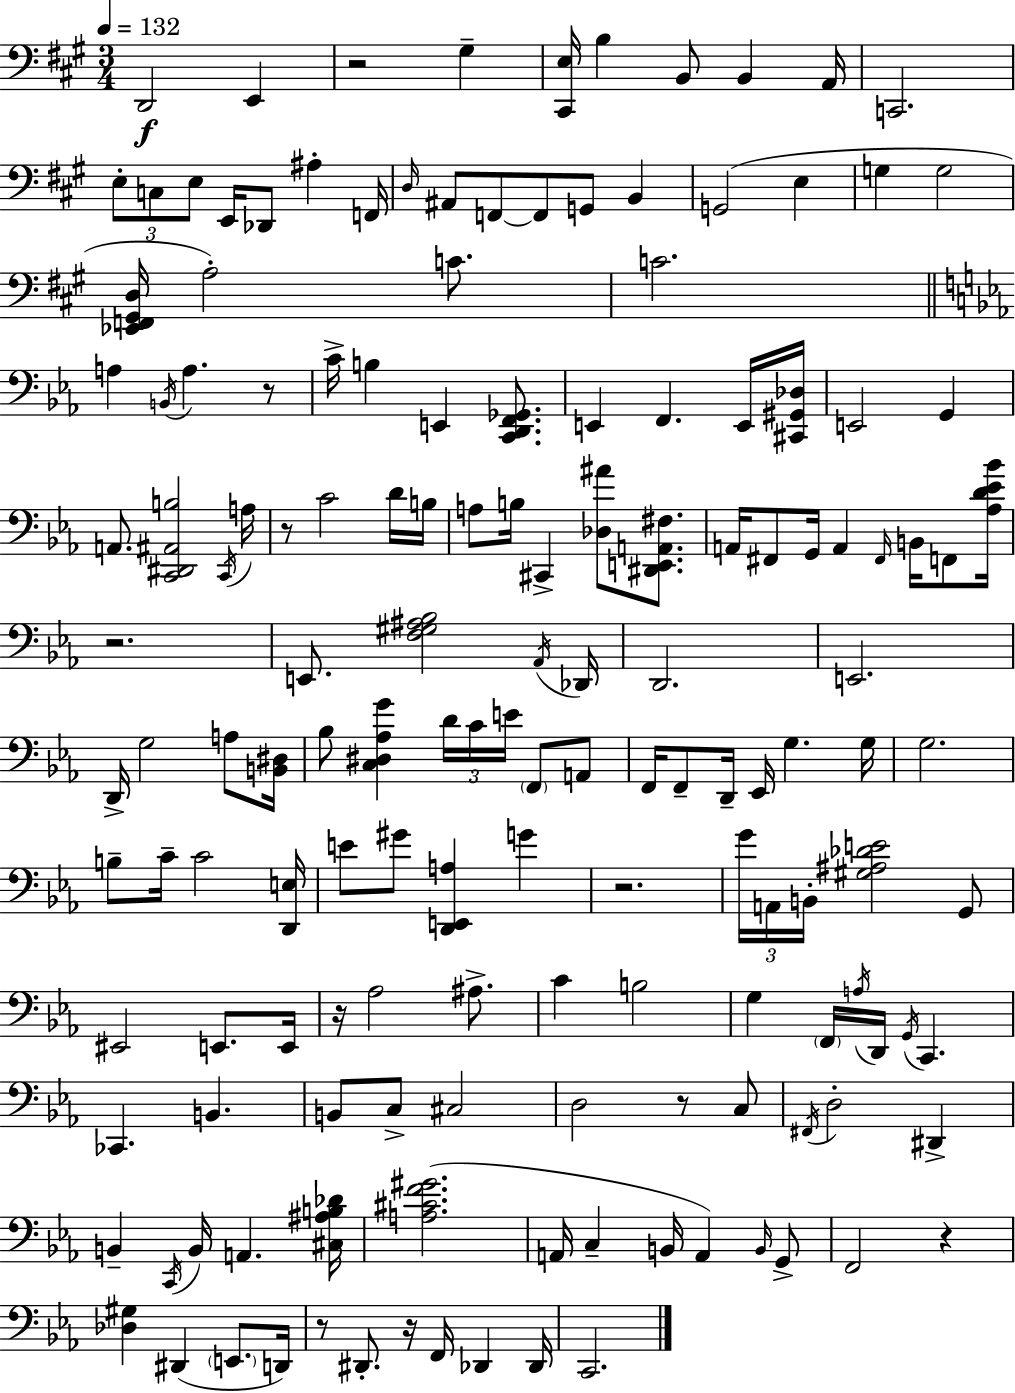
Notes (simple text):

D2/h E2/q R/h G#3/q [C#2,E3]/s B3/q B2/e B2/q A2/s C2/h. 3(E3/e C3/e E3/e) E2/s Db2/e A#3/q F2/s {D3/s} A#2/e F2/e F2/e G2/e B2/q G2/h E3/q G3/q G3/h [Eb2,F2,G#2,D3]/s A3/h C4/e. C4/h. A3/q {B2/s} A3/q. R/e C4/s B3/q E2/q [C2,D2,F2,Gb2]/e. E2/q F2/q. E2/s [C#2,G#2,Db3]/s E2/h G2/q A2/e. [C2,D#2,A#2,B3]/h {C2/s} A3/s R/e C4/h D4/s B3/s A3/e B3/s C#2/q [Db3,A#4]/e [D#2,E2,A2,F#3]/e. A2/s F#2/e G2/s A2/q {F#2/s} B2/s F2/e [Ab3,D4,Eb4,Bb4]/s R/h. E2/e. [F3,G#3,A#3,Bb3]/h {Ab2/s} Db2/s D2/h. E2/h. D2/s G3/h A3/e [B2,D#3]/s Bb3/e [C3,D#3,Ab3,G4]/q 3(D4/s C4/s E4/s) F2/e A2/e F2/s F2/e D2/s Eb2/s G3/q. G3/s G3/h. B3/e C4/s C4/h [D2,E3]/s E4/e G#4/e [D2,E2,A3]/q G4/q R/h. 3(G4/s A2/s B2/s) [G#3,A#3,Db4,E4]/h G2/e E#2/h E2/e. E2/s R/s Ab3/h A#3/e. C4/q B3/h G3/q F2/s {A3/s} D2/s {G2/s} C2/q. Cb2/q. B2/q. B2/e C3/e C#3/h D3/h R/e C3/e {F#2/s} D3/h D#2/q B2/q {C2/s} B2/s A2/q. [C#3,A#3,B3,Db4]/s [A3,C#4,F4,G#4]/h. A2/s C3/q B2/s A2/q {B2/s} G2/e F2/h R/q [Db3,G#3]/q D#2/q E2/e. D2/s R/e D#2/e. R/s F2/s Db2/q Db2/s C2/h.